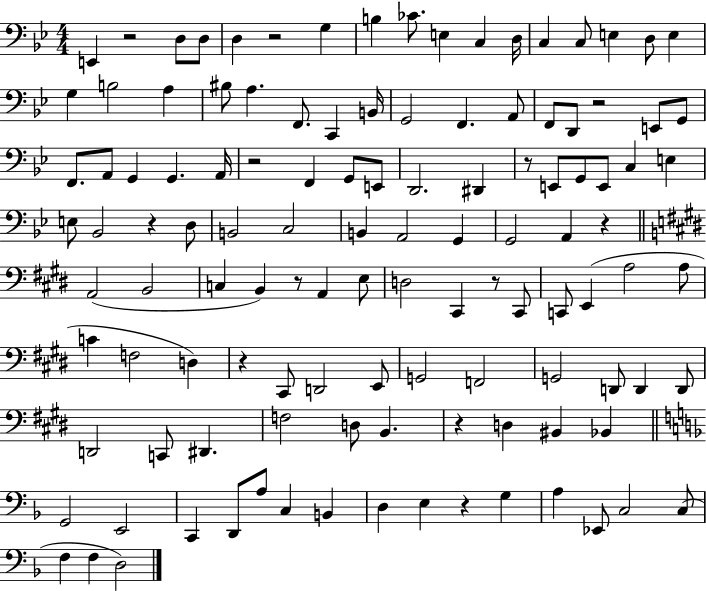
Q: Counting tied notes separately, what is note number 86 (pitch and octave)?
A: B2